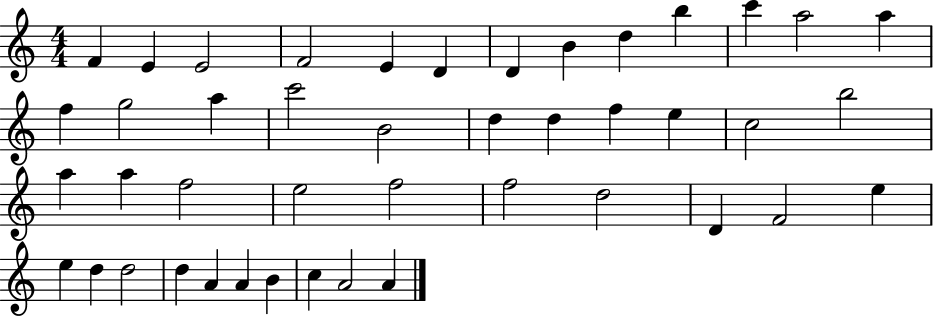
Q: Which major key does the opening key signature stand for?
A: C major